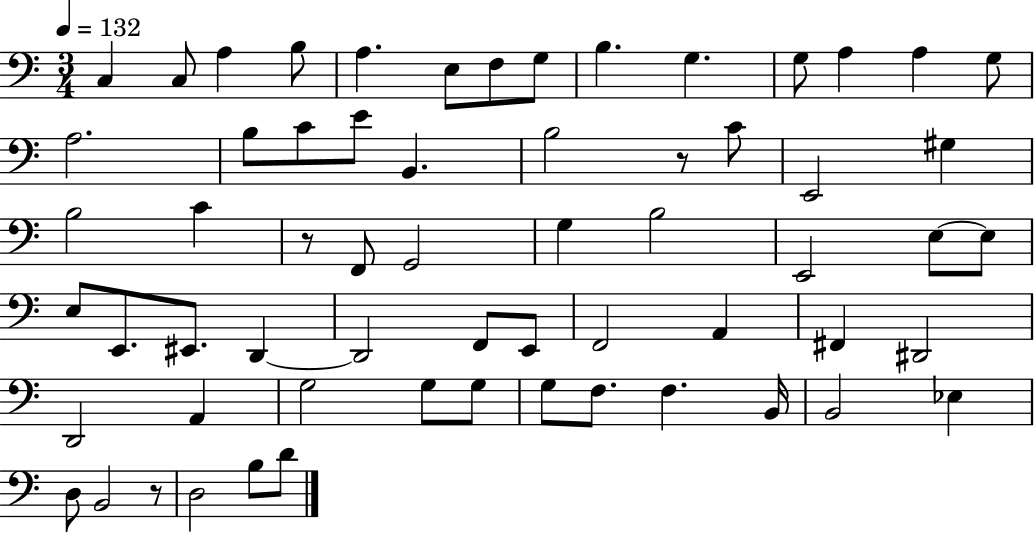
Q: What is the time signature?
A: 3/4